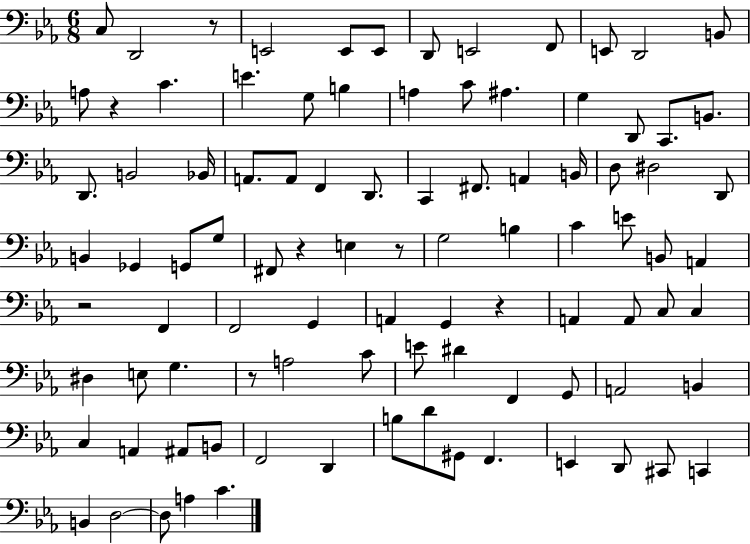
{
  \clef bass
  \numericTimeSignature
  \time 6/8
  \key ees \major
  c8 d,2 r8 | e,2 e,8 e,8 | d,8 e,2 f,8 | e,8 d,2 b,8 | \break a8 r4 c'4. | e'4. g8 b4 | a4 c'8 ais4. | g4 d,8 c,8. b,8. | \break d,8. b,2 bes,16 | a,8. a,8 f,4 d,8. | c,4 fis,8. a,4 b,16 | d8 dis2 d,8 | \break b,4 ges,4 g,8 g8 | fis,8 r4 e4 r8 | g2 b4 | c'4 e'8 b,8 a,4 | \break r2 f,4 | f,2 g,4 | a,4 g,4 r4 | a,4 a,8 c8 c4 | \break dis4 e8 g4. | r8 a2 c'8 | e'8 dis'4 f,4 g,8 | a,2 b,4 | \break c4 a,4 ais,8 b,8 | f,2 d,4 | b8 d'8 gis,8 f,4. | e,4 d,8 cis,8 c,4 | \break b,4 d2~ | d8 a4 c'4. | \bar "|."
}